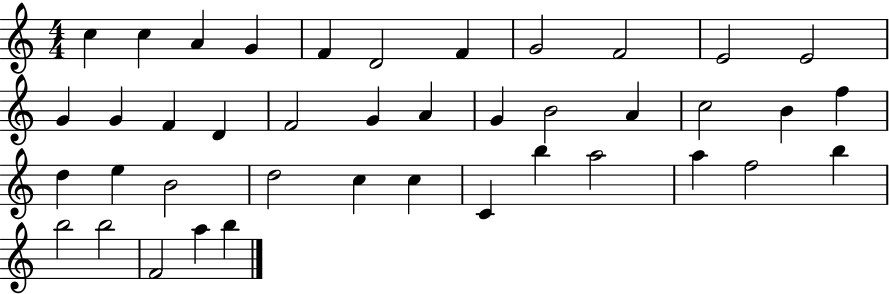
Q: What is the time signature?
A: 4/4